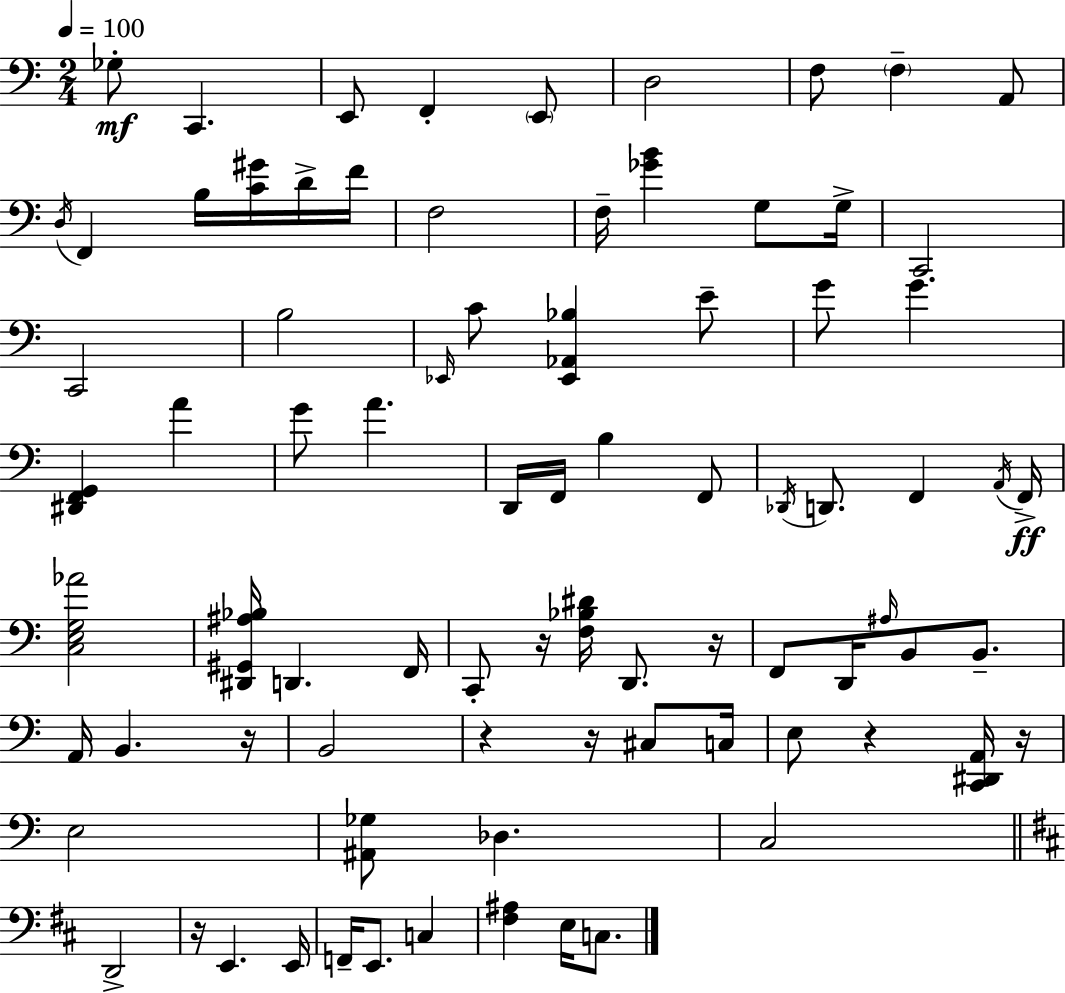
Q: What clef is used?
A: bass